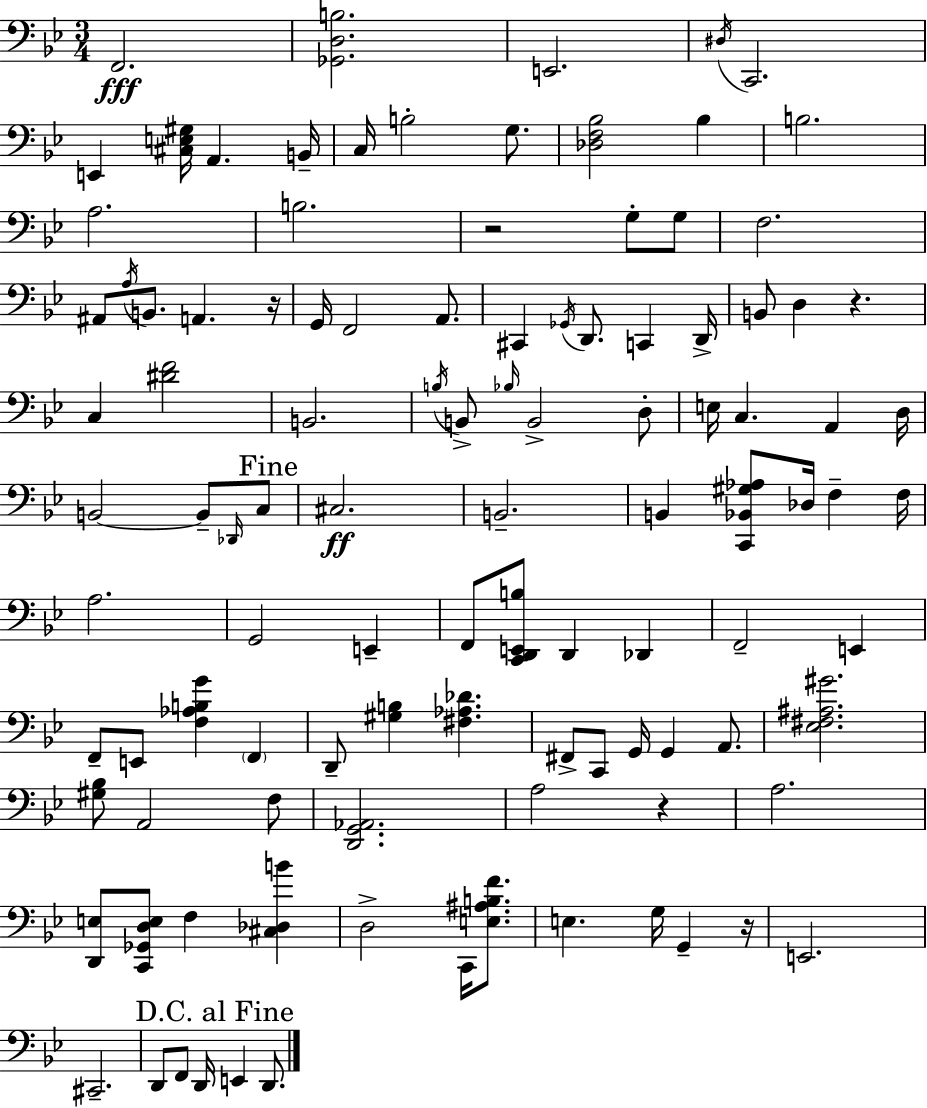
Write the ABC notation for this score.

X:1
T:
M:3/4
L:1/8
K:Gm clef=bass
!fff!F,,6 | [_G,,D,=B,]6 | =E,,6 | {/^D,/2} C,,6 |
=E,,2 [^C,=E,^G,]/2 A,,3 !tenuto!=B,,/2 | C,/2 .=B,4 G,3/2 | [_D,F,B,]4 B,2 | =B,6 |
A,6 | =B,6 | z4 .G, G, | F,6 |
^A,, {/=A,/2} =B,,3/2 =A,,3 z/2 | G,,/2 F,,4 A,,3/2 | ^C,,2 {/_G,,/2} D,,3/2 =C,,2 !accent!D,,/2 | =B,, D,2 z3 |
C,2 [^DF]4 | =B,,6 | {/=B,/2} !accent!=B,, {_B,/2} !accent!=B,,4 .D, | =E,/2 C,3 A,,2 D,/2 |
=B,,4- !tenuto!=B,, {_D,,/2} C, "^Fine"| !ff!^C,6 | !tenuto!=B,,6 | =B,,2 [C,,_B,,^G,_A,] _D,/2 !tenuto!F,2 F,/2 |
A,6 | G,,4 !tenuto!=E,,2 | F,, [C,,D,,=E,,=B,] D,,2 _D,,2 | !tenuto!F,,4 =E,,2 |
!tenuto!F,, =E,, [F,_A,=B,G]2 F,,2 | !tenuto!D,, [^G,=B,]2 [^F,_A,_D]3 | !accent!^F,, C,, G,,/2 G,,2 A,,3/2 | [E,^F,^A,^G]6 |
[^G,B,] A,,4 F, | [D,,G,,_A,,]6 | A,4 z2 | A,6 |
[D,,=E,] [C,,_G,,D,=E,] F,2 [^C,_D,=B]2 | !accent!D,4 C,,/2 [=E,^A,=B,F]3/2 | =E,3 G,/2 !tenuto!G,,2 z/2 | =E,,6 |
!tenuto!^C,,6 | D,, F,, D,,/2 =E,,2 D,,3/2 "^D.C. al Fine"|]